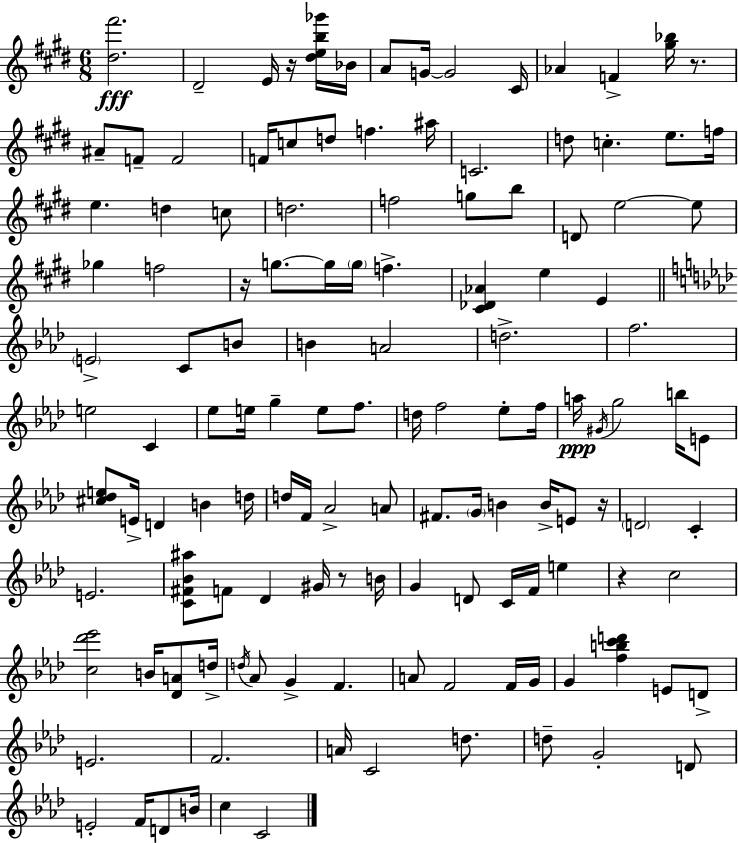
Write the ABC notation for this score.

X:1
T:
M:6/8
L:1/8
K:E
!fff![df']6 | !tenuto!D4 E/2 z/2 [deb_g']/2 _B/2 | A =G/2- =G4 C/2 | _A2 !accent!=F2 [g_b]/2 z3/2 |
!tenuto!^A !tenuto!=F =F4 | =F/2 =c =d =f3 ^a/2 | =C6 | =d .=c3 e3/2 =f/2 |
e3 =d2 =c | =d6 | =f4 =g b | =D e4- e |
_g2 =f4 | z/2 =g3/2- =g/2 =g/2 !accent!=f3 | [C_D_A]2 e2 E2 ||
K:Fm
!accent!=E4 C =B | =B2 =A4 | !accent!=d6 | f6 |
=e4 C2 | e =e/2 !tenuto!g2 =e f3/2 | =d/2 f4 .e f/2 | !ppp!=a/2 {/^G/2} =g4 =b/2 =E |
[^cd=e] !accent!=E/2 =D2 =B2 =d/2 | =d/2 F/2 !accent!A4 =A | ^F3/2 G/2 =B2 !accent!=B/2 =E z/2 | =D4 .C2 |
=E6 | [C^FB^a] =F D2 ^G/2 z =B/2 | G2 =D C/2 F/2 =e2 | z2 c4 |
[cd'e']4 =B/2 [D=A] !accent!=d/2 | {/=d/2} A !accent!G2 F3 | =A F4 F/2 G/2 | G2 [f=bc'=d']2 =E !accent!=D |
=E6 | F6 | =A/2 C4 =d3/2 | !tenuto!=d .G4 =D |
.=E4 F/2 =D =B/2 | c2 C4 |]